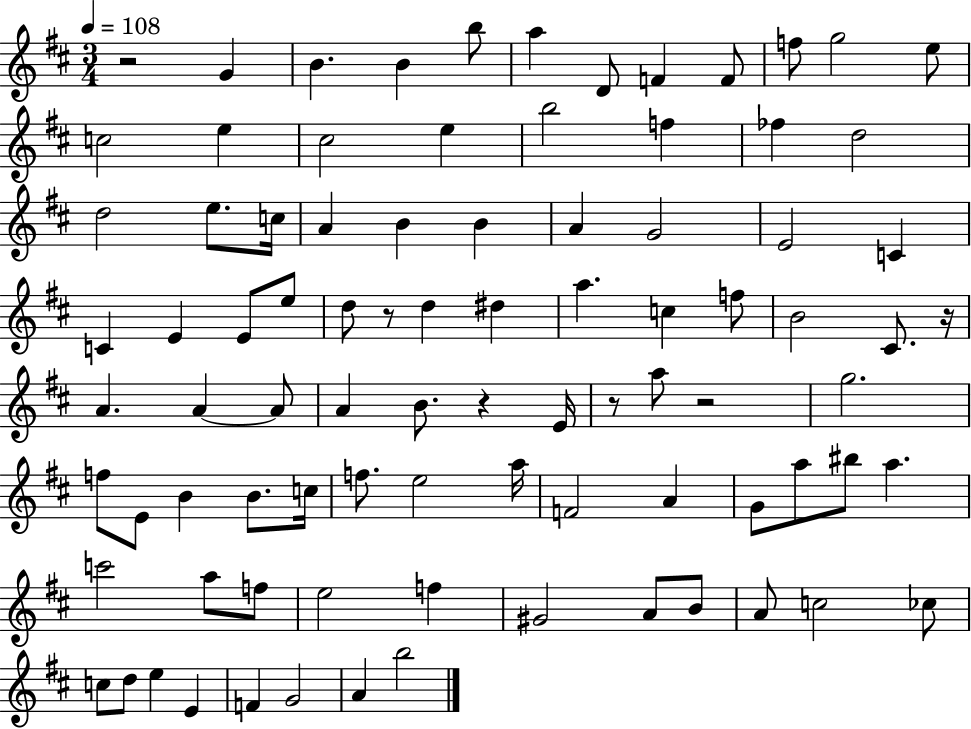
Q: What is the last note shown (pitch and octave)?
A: B5